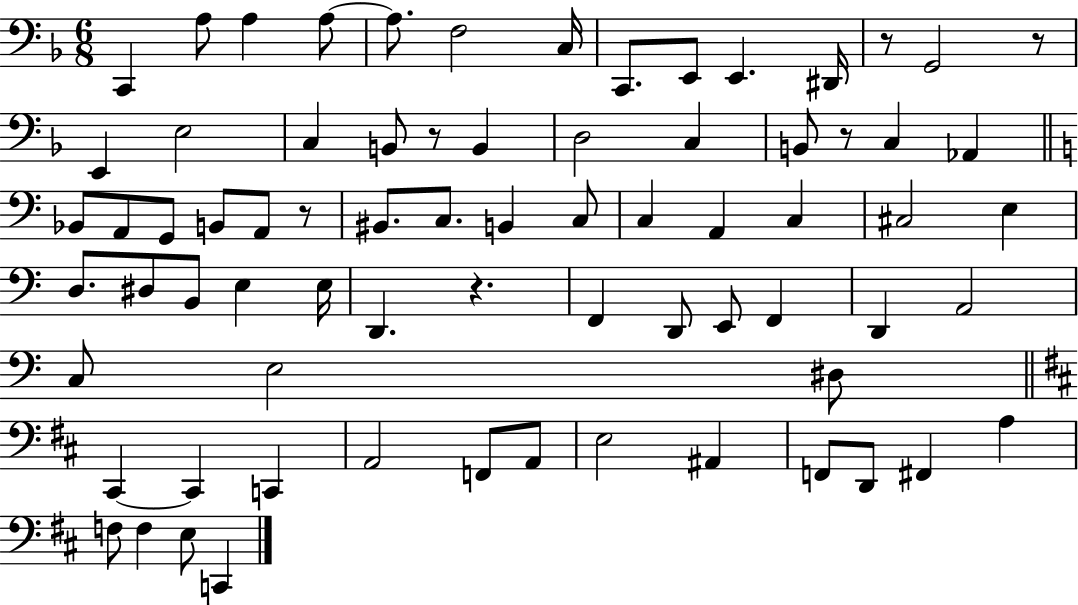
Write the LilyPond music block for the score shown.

{
  \clef bass
  \numericTimeSignature
  \time 6/8
  \key f \major
  c,4 a8 a4 a8~ | a8. f2 c16 | c,8. e,8 e,4. dis,16 | r8 g,2 r8 | \break e,4 e2 | c4 b,8 r8 b,4 | d2 c4 | b,8 r8 c4 aes,4 | \break \bar "||" \break \key c \major bes,8 a,8 g,8 b,8 a,8 r8 | bis,8. c8. b,4 c8 | c4 a,4 c4 | cis2 e4 | \break d8. dis8 b,8 e4 e16 | d,4. r4. | f,4 d,8 e,8 f,4 | d,4 a,2 | \break c8 e2 dis8 | \bar "||" \break \key b \minor cis,4~ cis,4 c,4 | a,2 f,8 a,8 | e2 ais,4 | f,8 d,8 fis,4 a4 | \break f8 f4 e8 c,4 | \bar "|."
}